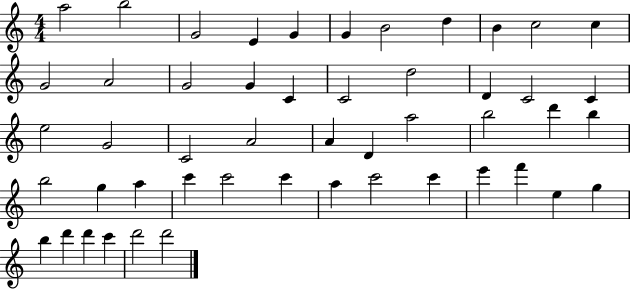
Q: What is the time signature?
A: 4/4